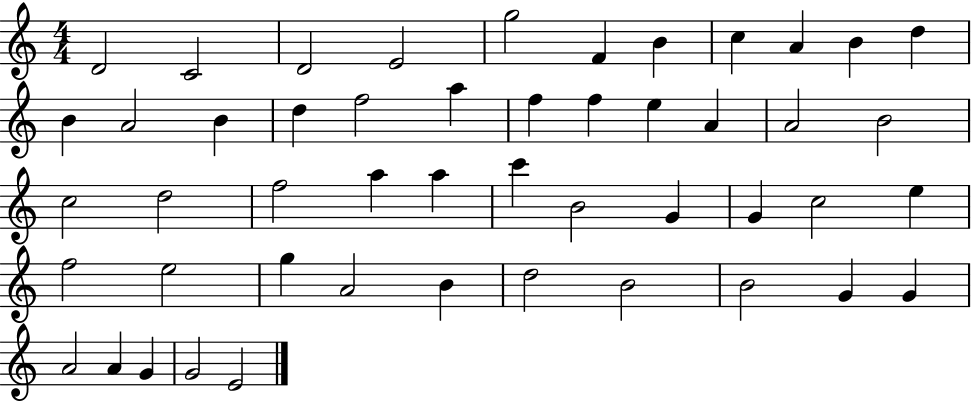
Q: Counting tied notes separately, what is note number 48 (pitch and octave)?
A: G4